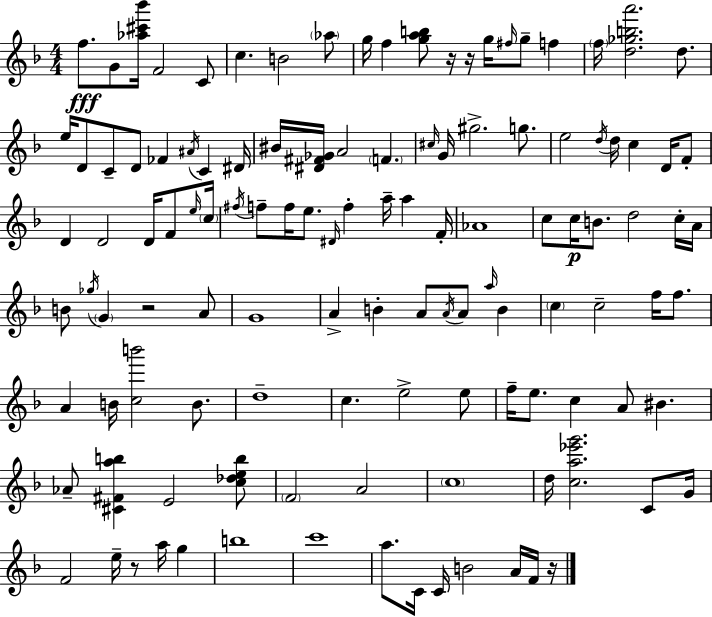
F5/e. G4/e [Ab5,C#6,Bb6]/s F4/h C4/e C5/q. B4/h Ab5/e G5/s F5/q [G5,A5,B5]/e R/s R/s G5/s {F#5/s} G5/e F5/q F5/s [D5,Gb5,B5,A6]/h. D5/e. E5/s D4/e C4/e D4/e Fb4/q {A#4/s} C4/q D#4/s B#4/s [D#4,F#4,Gb4]/s A4/h F4/q. {C#5/s} G4/s G#5/h. G5/e. E5/h {D5/s} D5/s C5/q D4/s F4/e D4/q D4/h D4/s F4/e {E5/s} C5/s {F#5/s} F5/e F5/s E5/e. {D#4/s} F5/q A5/s A5/q F4/s Ab4/w C5/e C5/s B4/e. D5/h C5/s A4/s B4/e {Gb5/s} G4/q R/h A4/e G4/w A4/q B4/q A4/e {A4/s} A4/e {A5/s} B4/q C5/q C5/h F5/s F5/e. A4/q B4/s [C5,B6]/h B4/e. D5/w C5/q. E5/h E5/e F5/s E5/e. C5/q A4/e B#4/q. Ab4/e [C#4,F#4,A5,B5]/q E4/h [C5,Db5,E5,B5]/e F4/h A4/h C5/w D5/s [C5,A5,Eb6,G6]/h. C4/e G4/s F4/h E5/s R/e A5/s G5/q B5/w C6/w A5/e. C4/s C4/s B4/h A4/s F4/s R/s